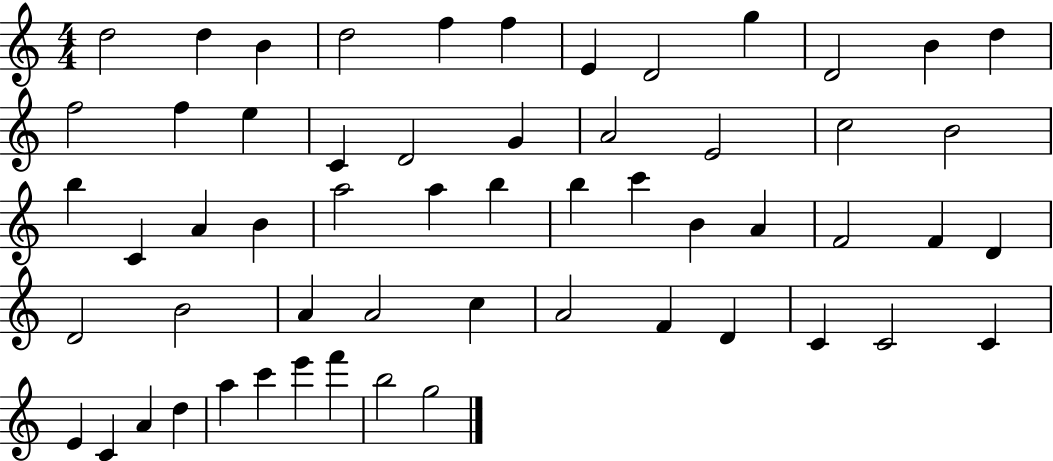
D5/h D5/q B4/q D5/h F5/q F5/q E4/q D4/h G5/q D4/h B4/q D5/q F5/h F5/q E5/q C4/q D4/h G4/q A4/h E4/h C5/h B4/h B5/q C4/q A4/q B4/q A5/h A5/q B5/q B5/q C6/q B4/q A4/q F4/h F4/q D4/q D4/h B4/h A4/q A4/h C5/q A4/h F4/q D4/q C4/q C4/h C4/q E4/q C4/q A4/q D5/q A5/q C6/q E6/q F6/q B5/h G5/h